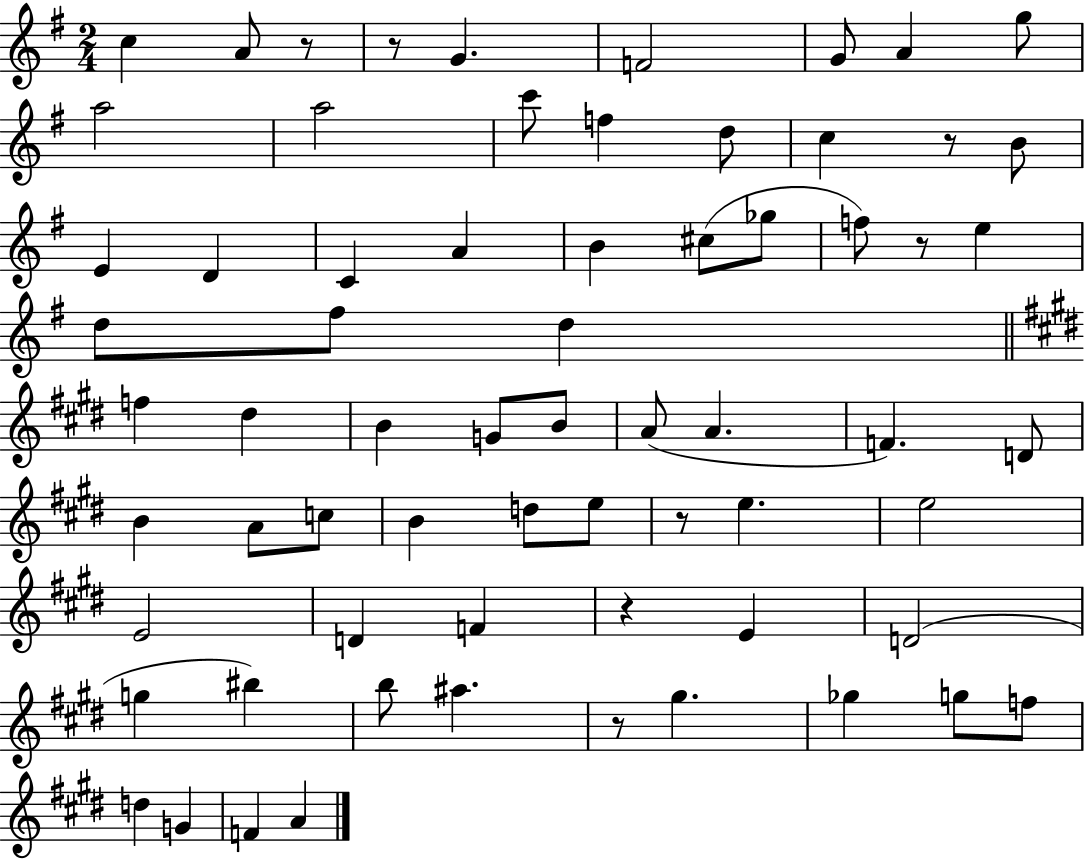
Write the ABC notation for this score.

X:1
T:
M:2/4
L:1/8
K:G
c2 A z | z G3 | =F4 | G A2 g |
a4 | a4 | c' =f2 d | c2 z B |
E2 D2 | C2 A2 | B2 (^c _g | =f) z e2 |
d f d2 ||
K:E
=f2 d2 | B2 =G B | (A A3 | =F3) =D |
B2 A =c | B2 =d e | z e3 | e4 |
E4 | =D2 =F2 | z2 E2 | (=D4 |
=g2 ^b2) | b ^a3 | z g3 | _g2 =g =f |
=d2 =G2 | =F2 A2 |]